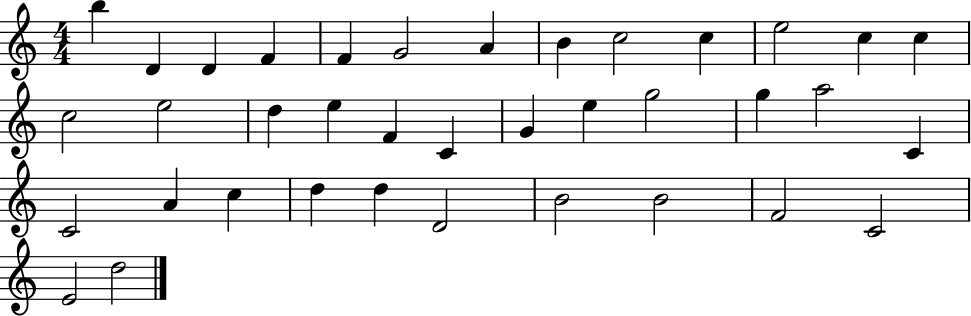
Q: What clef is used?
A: treble